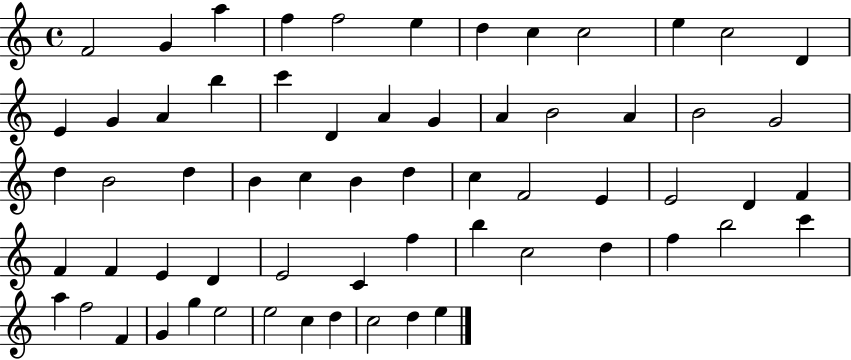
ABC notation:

X:1
T:
M:C
L:1/8
K:C
F4 G2 a2 | f2 f4 e2 | d2 c2 c4 | e2 c4 D2 |
E2 G2 A2 b2 | c'2 D2 A2 G2 | A2 B4 A2 | B4 G4 |
d2 B4 d2 | B2 c2 B2 d2 | c2 F4 E2 | E4 D2 F2 |
F2 F2 E2 D2 | E4 C2 f2 | b2 c4 d2 | f2 b4 c'2 |
a2 f4 F2 | G2 g2 e4 | e4 c2 d2 | c4 d2 e2 |]